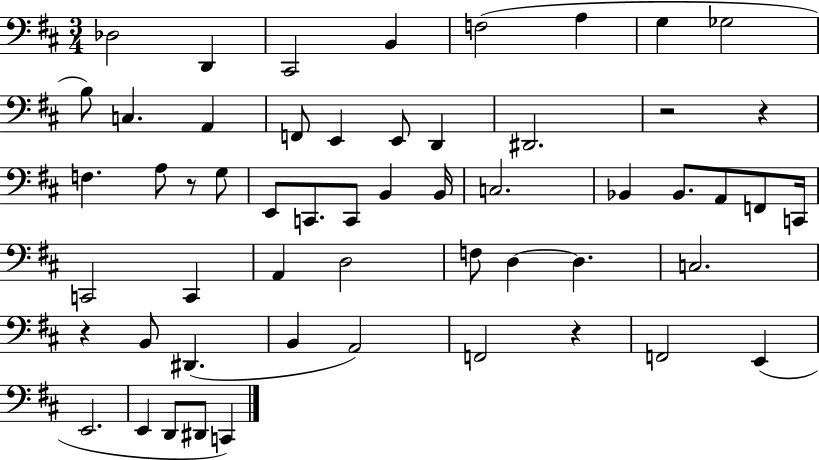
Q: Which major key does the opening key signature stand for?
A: D major